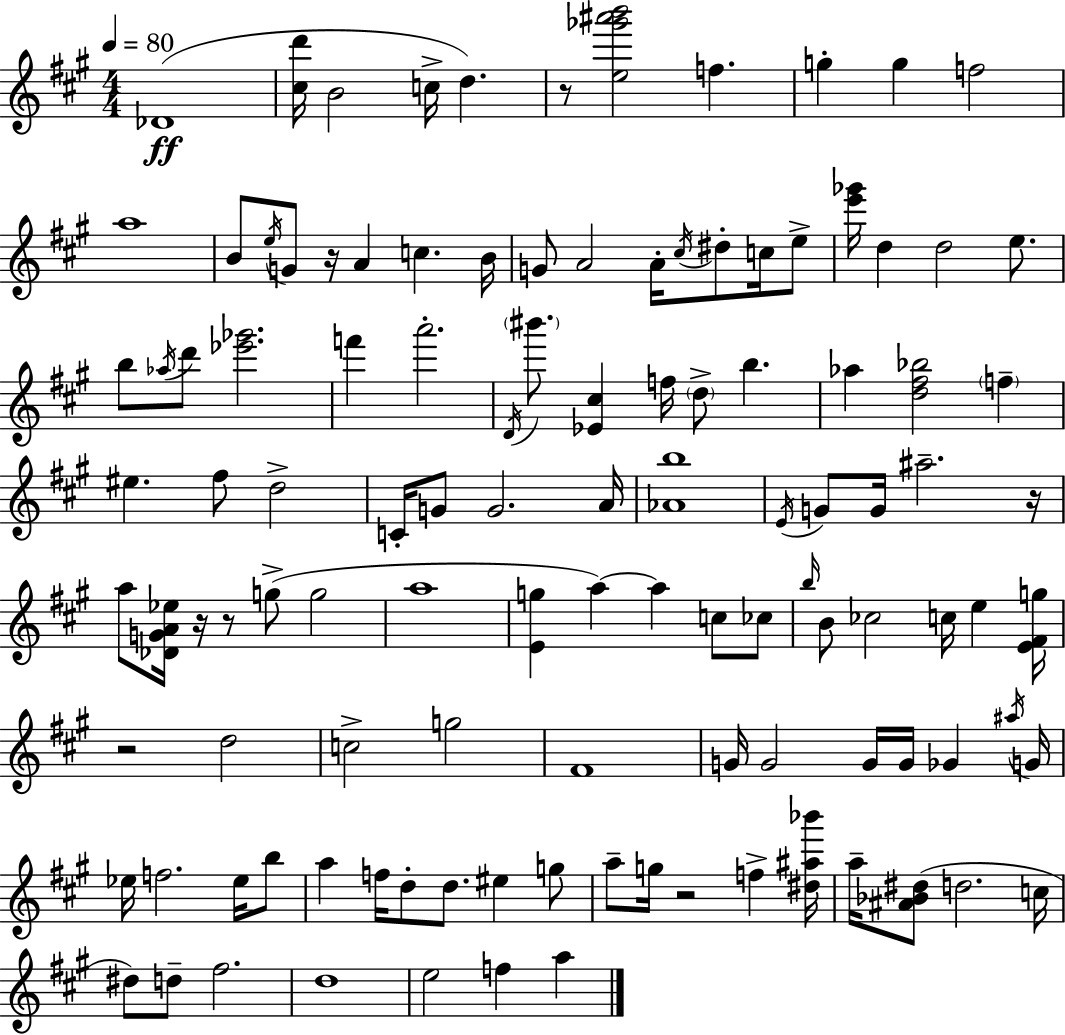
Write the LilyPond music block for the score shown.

{
  \clef treble
  \numericTimeSignature
  \time 4/4
  \key a \major
  \tempo 4 = 80
  des'1(\ff | <cis'' d'''>16 b'2 c''16-> d''4.) | r8 <e'' ges''' ais''' b'''>2 f''4. | g''4-. g''4 f''2 | \break a''1 | b'8 \acciaccatura { e''16 } g'8 r16 a'4 c''4. b'16 | g'8 a'2 a'16-. \acciaccatura { cis''16 } dis''8-. c''16 e''8-> | <e''' ges'''>16 d''4 d''2 e''8. | \break b''8 \acciaccatura { aes''16 } d'''8 <ees''' ges'''>2. | f'''4 a'''2.-. | \acciaccatura { d'16 } \parenthesize bis'''8. <ees' cis''>4 f''16 \parenthesize d''8-> b''4. | aes''4 <d'' fis'' bes''>2 \parenthesize f''4-- | \break eis''4. fis''8 d''2-> | c'16-. g'8 g'2. a'16 | <aes' b''>1 | \acciaccatura { e'16 } g'8 g'16 ais''2.-- r16 | \break a''8 <des' g' a' ees''>16 r16 r8 g''8->( g''2 | a''1 | <e' g''>4 a''4~) a''4 c''8 ces''8 | \grace { b''16 } b'8 ces''2 c''16 e''4 <e' fis' g''>16 | \break r2 d''2 | c''2-> g''2 | fis'1 | g'16 g'2 g'16 g'16 ges'4 \acciaccatura { ais''16 } g'16 | \break ees''16 f''2. ees''16 b''8 | a''4 f''16 d''8-. d''8. eis''4 g''8 | a''8-- g''16 r2 f''4-> <dis'' ais'' bes'''>16 | a''16-- <ais' bes' dis''>8( d''2. c''16 | \break dis''8) d''8-- fis''2. | d''1 | e''2 f''4 a''4 | \bar "|."
}